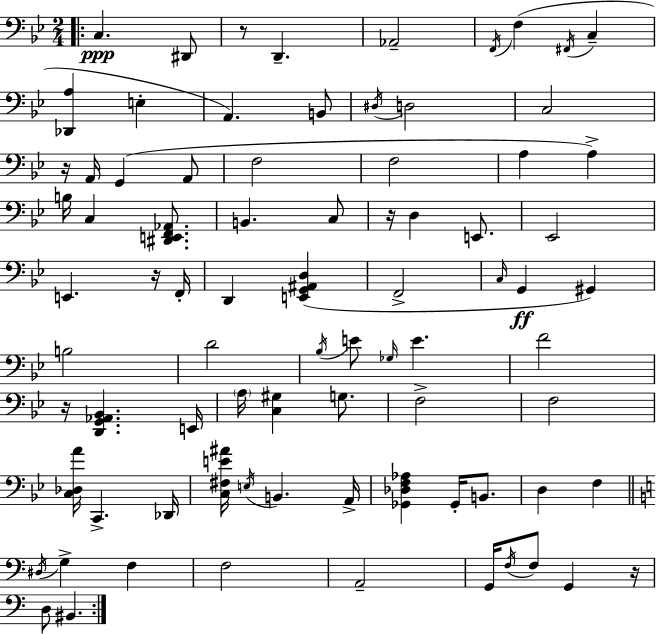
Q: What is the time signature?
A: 2/4